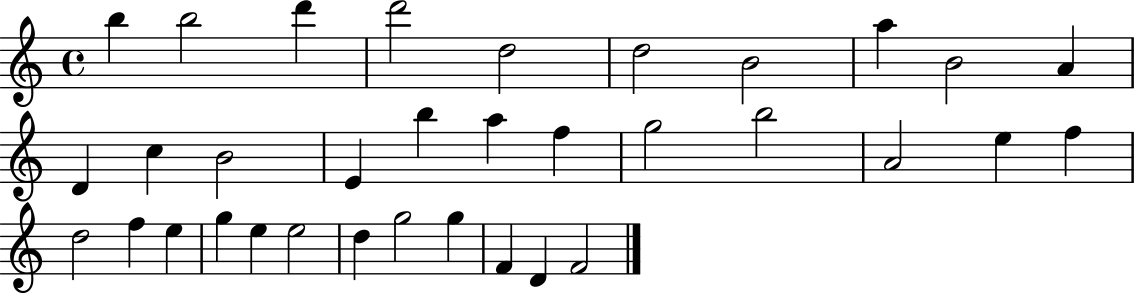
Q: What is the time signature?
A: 4/4